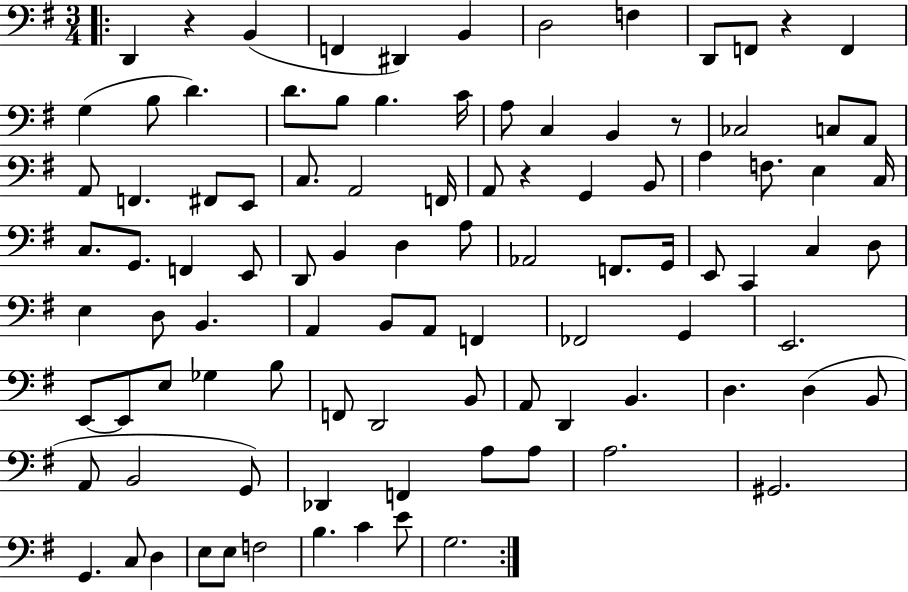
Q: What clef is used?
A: bass